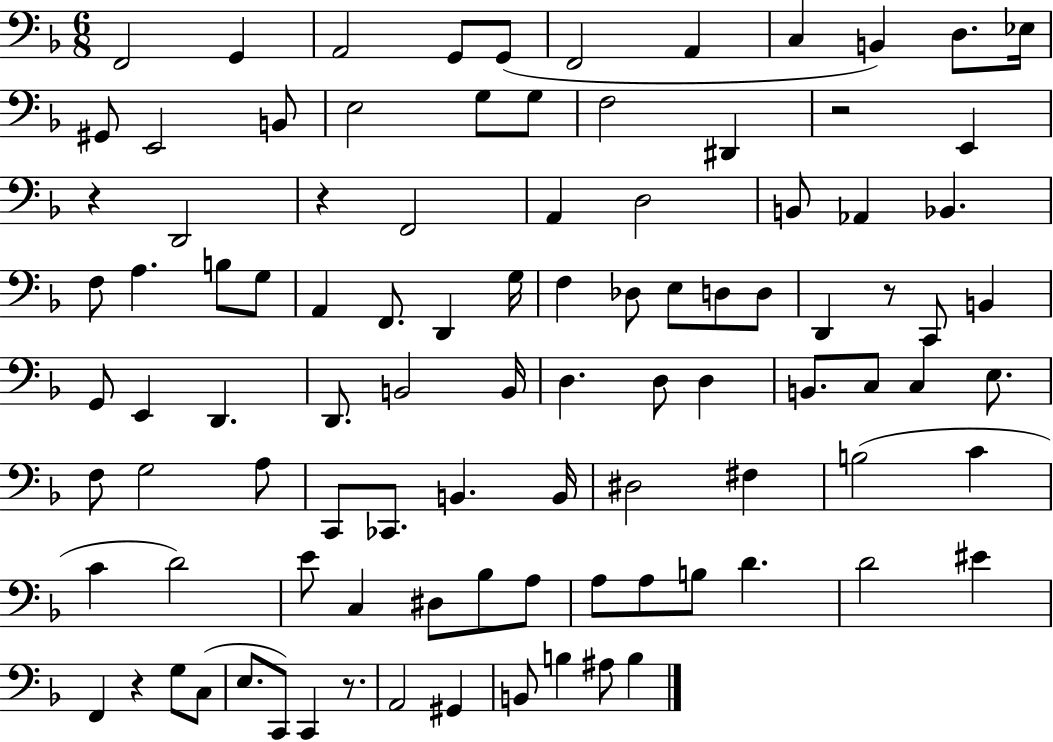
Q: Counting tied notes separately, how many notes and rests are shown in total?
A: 98